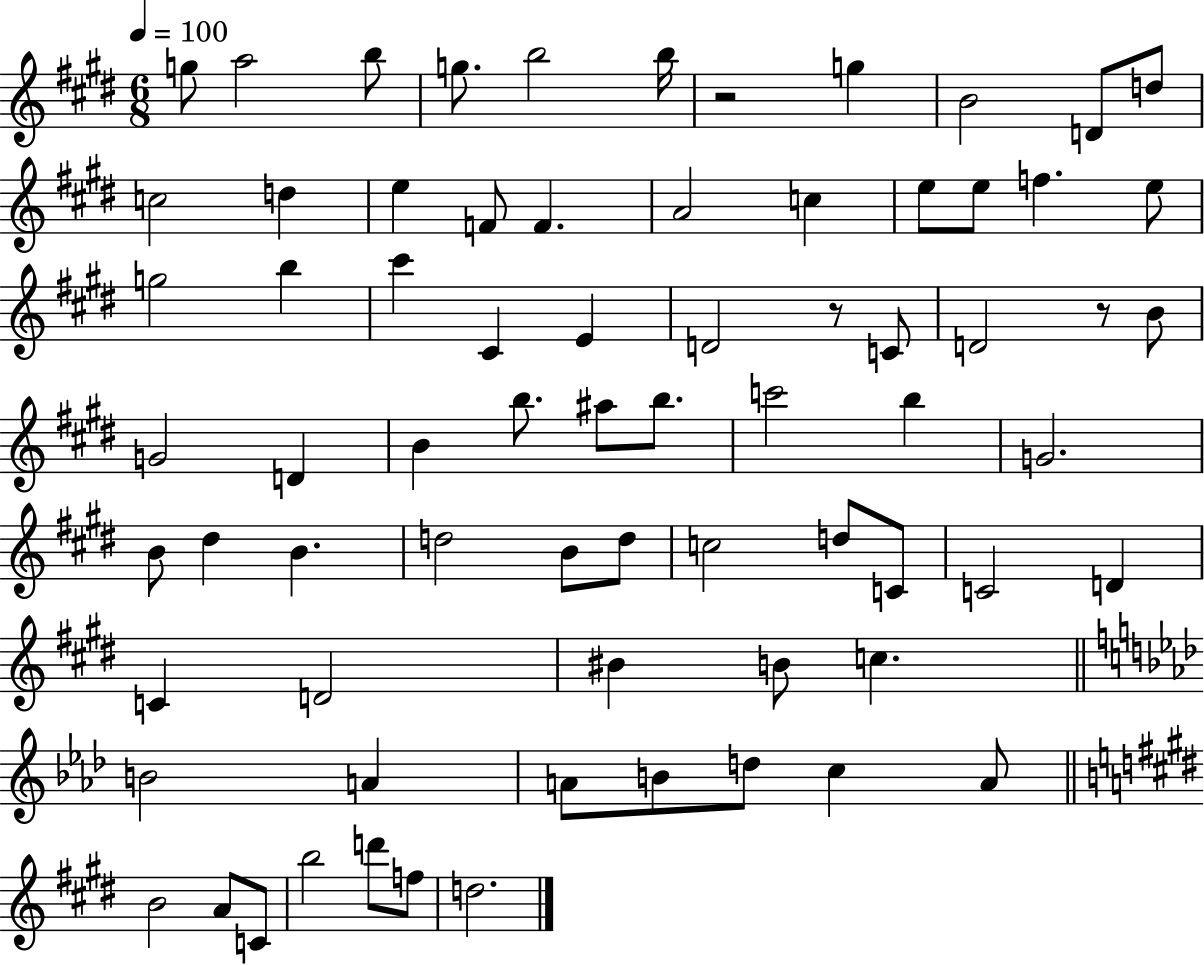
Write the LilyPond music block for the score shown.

{
  \clef treble
  \numericTimeSignature
  \time 6/8
  \key e \major
  \tempo 4 = 100
  g''8 a''2 b''8 | g''8. b''2 b''16 | r2 g''4 | b'2 d'8 d''8 | \break c''2 d''4 | e''4 f'8 f'4. | a'2 c''4 | e''8 e''8 f''4. e''8 | \break g''2 b''4 | cis'''4 cis'4 e'4 | d'2 r8 c'8 | d'2 r8 b'8 | \break g'2 d'4 | b'4 b''8. ais''8 b''8. | c'''2 b''4 | g'2. | \break b'8 dis''4 b'4. | d''2 b'8 d''8 | c''2 d''8 c'8 | c'2 d'4 | \break c'4 d'2 | bis'4 b'8 c''4. | \bar "||" \break \key aes \major b'2 a'4 | a'8 b'8 d''8 c''4 a'8 | \bar "||" \break \key e \major b'2 a'8 c'8 | b''2 d'''8 f''8 | d''2. | \bar "|."
}